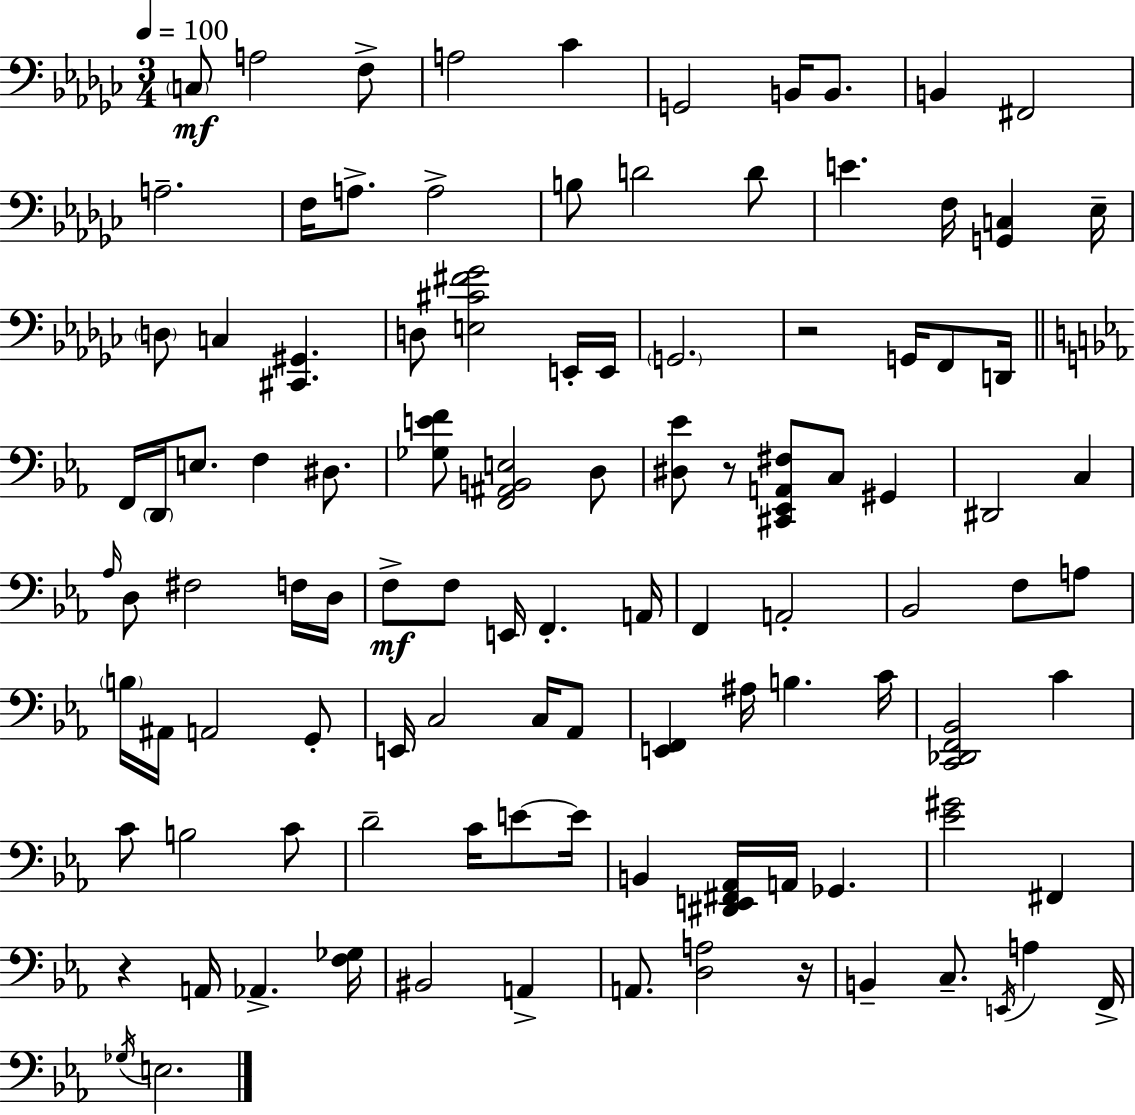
C3/e A3/h F3/e A3/h Cb4/q G2/h B2/s B2/e. B2/q F#2/h A3/h. F3/s A3/e. A3/h B3/e D4/h D4/e E4/q. F3/s [G2,C3]/q Eb3/s D3/e C3/q [C#2,G#2]/q. D3/e [E3,C#4,F#4,Gb4]/h E2/s E2/s G2/h. R/h G2/s F2/e D2/s F2/s D2/s E3/e. F3/q D#3/e. [Gb3,E4,F4]/e [F2,A#2,B2,E3]/h D3/e [D#3,Eb4]/e R/e [C#2,Eb2,A2,F#3]/e C3/e G#2/q D#2/h C3/q {Ab3/s} D3/e F#3/h F3/s D3/s F3/e F3/e E2/s F2/q. A2/s F2/q A2/h Bb2/h F3/e A3/e B3/s A#2/s A2/h G2/e E2/s C3/h C3/s Ab2/e [E2,F2]/q A#3/s B3/q. C4/s [C2,Db2,F2,Bb2]/h C4/q C4/e B3/h C4/e D4/h C4/s E4/e E4/s B2/q [D#2,E2,F#2,Ab2]/s A2/s Gb2/q. [Eb4,G#4]/h F#2/q R/q A2/s Ab2/q. [F3,Gb3]/s B#2/h A2/q A2/e. [D3,A3]/h R/s B2/q C3/e. {E2/s} A3/q F2/s {Gb3/s} E3/h.